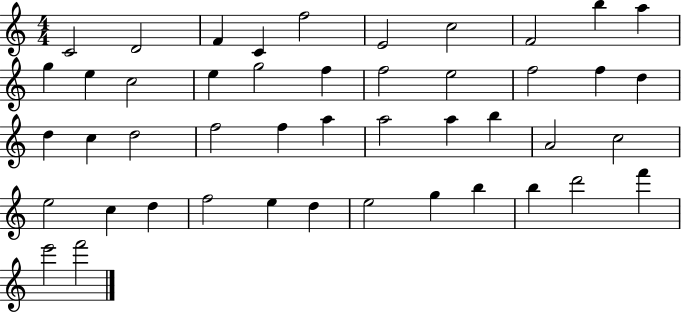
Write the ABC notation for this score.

X:1
T:
M:4/4
L:1/8
K:C
C4 D4 | F2 C2 f4 | E4 c4 | F4 b2 a2 |
g2 e2 c4 | e2 g4 f2 | f4 e4 | f4 f2 d2 |
d2 c2 d4 | f4 f2 a2 | a4 a2 b2 | A4 c4 |
e4 c2 d2 | f4 e2 d2 | e4 g2 b2 | b2 d'4 f'2 |
e'4 f'4 |]